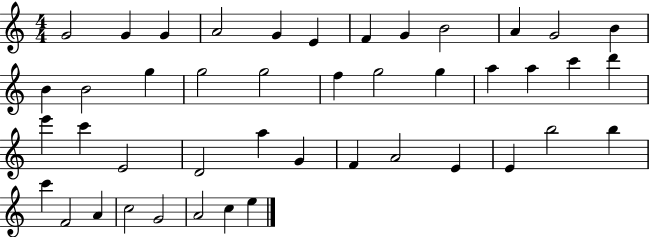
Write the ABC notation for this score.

X:1
T:
M:4/4
L:1/8
K:C
G4 G2 G2 | A4 G2 E2 | F2 G2 B4 | A2 G4 B2 |
B2 B4 g2 | g4 g4 | f2 g4 g2 | a2 a2 c'2 d'2 |
e'2 c'2 E4 | D4 a2 G2 | F2 A4 E2 | E2 b4 b2 |
c'2 F4 A2 | c4 G4 | A4 c2 e2 |]